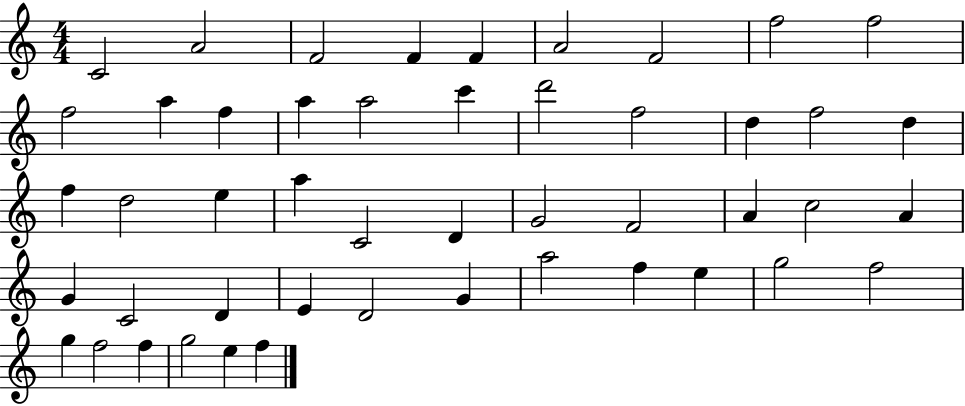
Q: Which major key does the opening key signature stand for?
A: C major